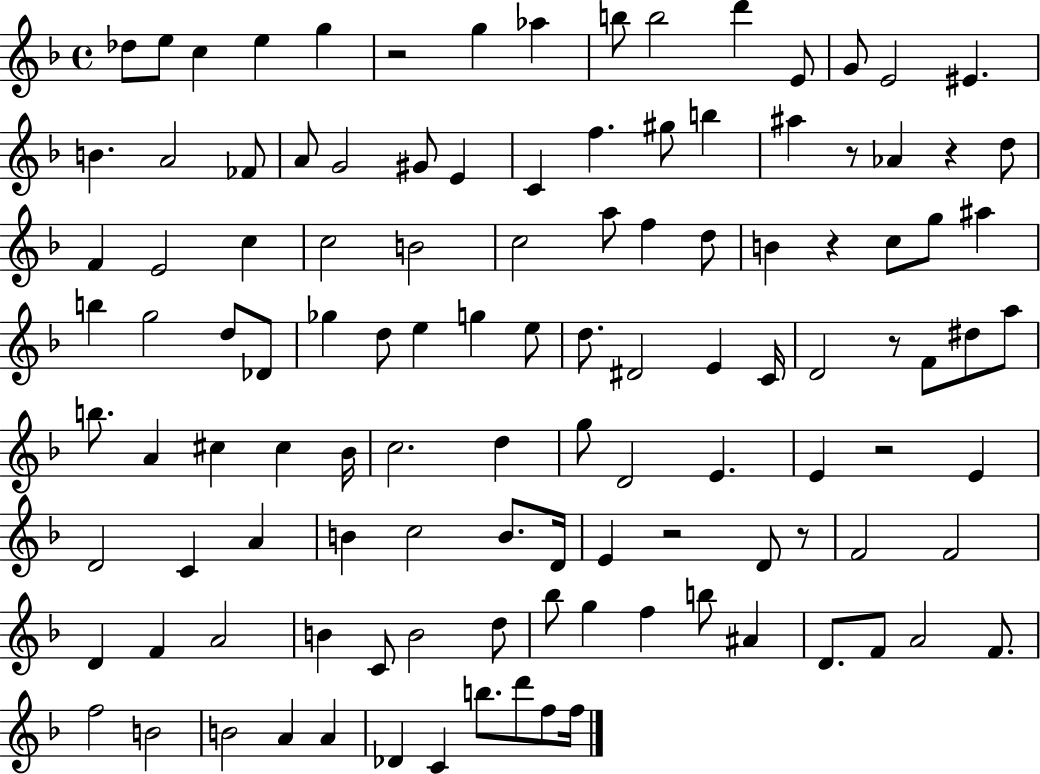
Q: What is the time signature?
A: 4/4